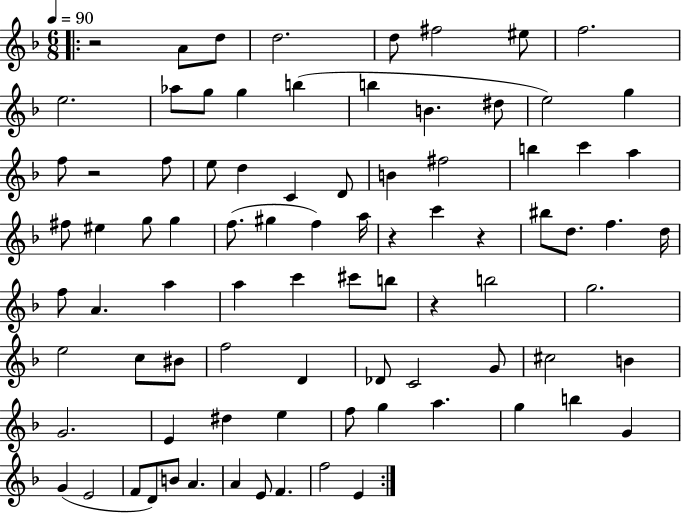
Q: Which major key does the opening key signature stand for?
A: F major